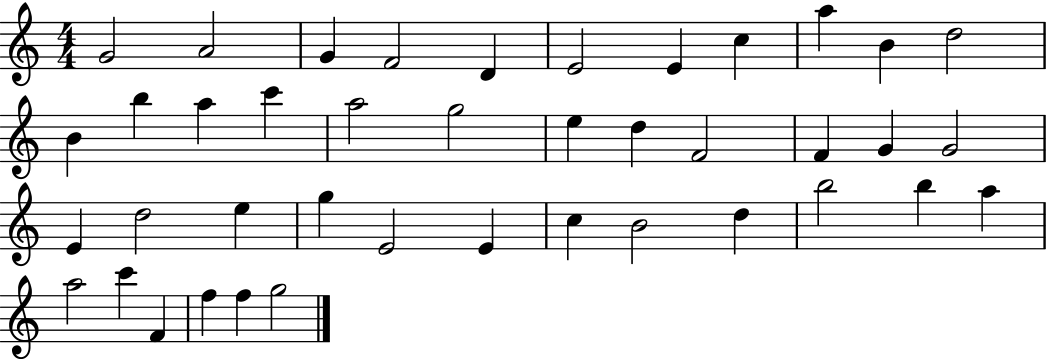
G4/h A4/h G4/q F4/h D4/q E4/h E4/q C5/q A5/q B4/q D5/h B4/q B5/q A5/q C6/q A5/h G5/h E5/q D5/q F4/h F4/q G4/q G4/h E4/q D5/h E5/q G5/q E4/h E4/q C5/q B4/h D5/q B5/h B5/q A5/q A5/h C6/q F4/q F5/q F5/q G5/h